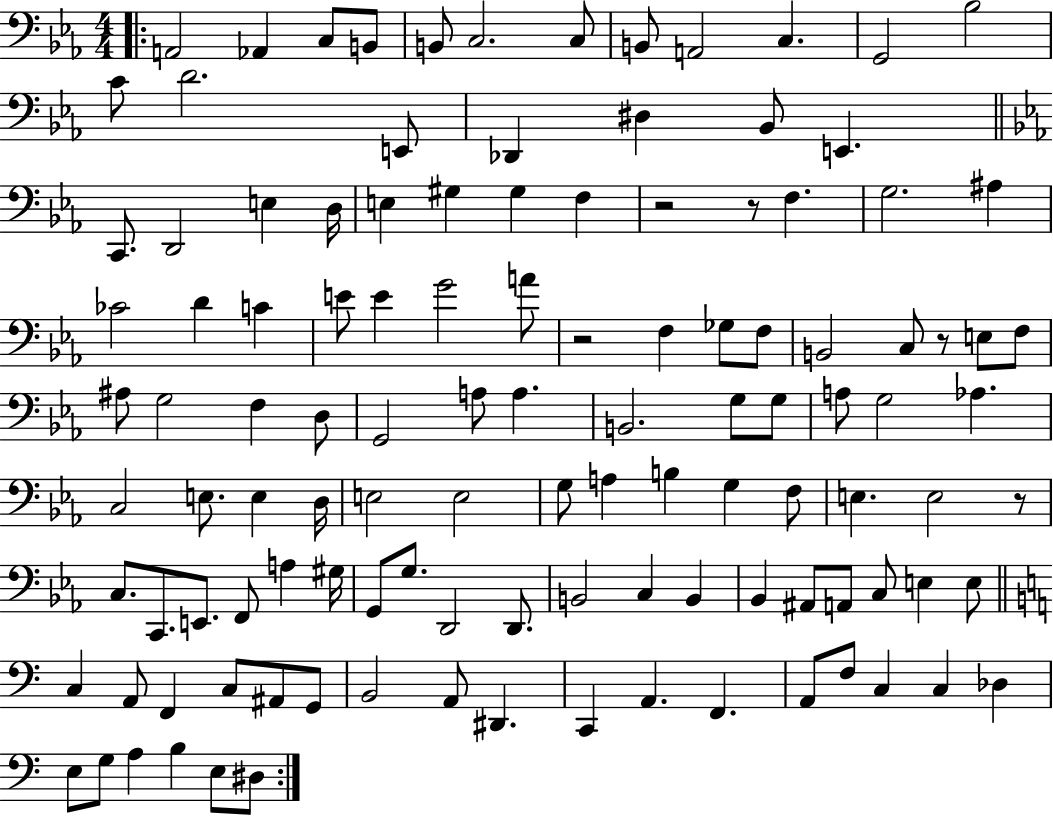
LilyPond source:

{
  \clef bass
  \numericTimeSignature
  \time 4/4
  \key ees \major
  \repeat volta 2 { \bar ".|:" a,2 aes,4 c8 b,8 | b,8 c2. c8 | b,8 a,2 c4. | g,2 bes2 | \break c'8 d'2. e,8 | des,4 dis4 bes,8 e,4. | \bar "||" \break \key c \minor c,8. d,2 e4 d16 | e4 gis4 gis4 f4 | r2 r8 f4. | g2. ais4 | \break ces'2 d'4 c'4 | e'8 e'4 g'2 a'8 | r2 f4 ges8 f8 | b,2 c8 r8 e8 f8 | \break ais8 g2 f4 d8 | g,2 a8 a4. | b,2. g8 g8 | a8 g2 aes4. | \break c2 e8. e4 d16 | e2 e2 | g8 a4 b4 g4 f8 | e4. e2 r8 | \break c8. c,8. e,8. f,8 a4 gis16 | g,8 g8. d,2 d,8. | b,2 c4 b,4 | bes,4 ais,8 a,8 c8 e4 e8 | \break \bar "||" \break \key c \major c4 a,8 f,4 c8 ais,8 g,8 | b,2 a,8 dis,4. | c,4 a,4. f,4. | a,8 f8 c4 c4 des4 | \break e8 g8 a4 b4 e8 dis8 | }
}